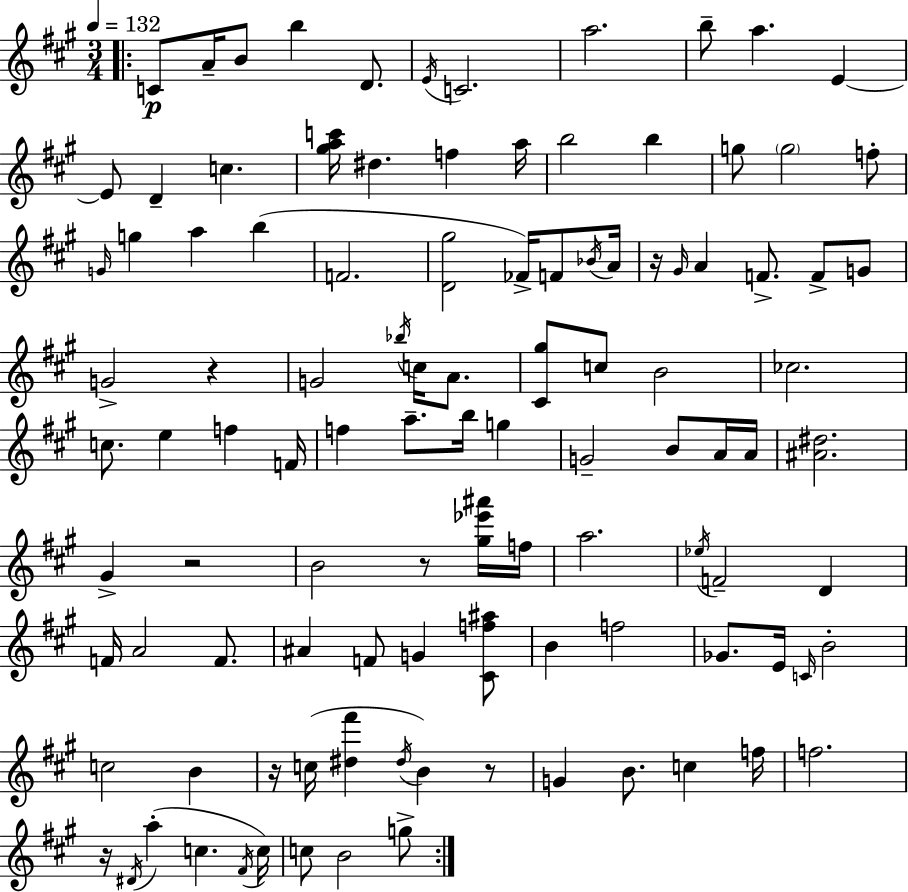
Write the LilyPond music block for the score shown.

{
  \clef treble
  \numericTimeSignature
  \time 3/4
  \key a \major
  \tempo 4 = 132
  \repeat volta 2 { \bar ".|:" c'8\p a'16-- b'8 b''4 d'8. | \acciaccatura { e'16 } c'2. | a''2. | b''8-- a''4. e'4~ | \break e'8 d'4-- c''4. | <gis'' a'' c'''>16 dis''4. f''4 a''16 | b''2 b''4 | g''8 \parenthesize g''2 f''8-. | \break \grace { g'16 } g''4 a''4 b''4( | f'2. | <d' gis''>2 fes'16->) f'8 \acciaccatura { bes'16 } a'16 | r16 \grace { gis'16 } a'4 f'8.-> f'8-> g'8 | \break g'2-> r4 | g'2 \acciaccatura { bes''16 } c''16 a'8. | <cis' gis''>8 c''8 b'2 | ces''2. | \break c''8. e''4 f''4 f'16 | f''4 a''8.-- b''16 g''4 | g'2-- b'8 a'16 a'16 | <ais' dis''>2. | \break gis'4-> r2 | b'2 r8 <gis'' ees''' ais'''>16 f''16 | a''2. | \acciaccatura { ees''16 } f'2-- d'4 | \break f'16 a'2 f'8. | ais'4 f'8 g'4 <cis' f'' ais''>8 | b'4 f''2 | ges'8. e'16 \grace { c'16 } b'2-. | \break c''2 b'4 | r16 c''16( <dis'' fis'''>4 \acciaccatura { dis''16 } b'4) r8 | g'4 b'8. c''4 f''16 | f''2. | \break r16 \acciaccatura { dis'16 }( a''4-. c''4. \acciaccatura { fis'16 }) c''16 | c''8 b'2 g''8-> | }
}